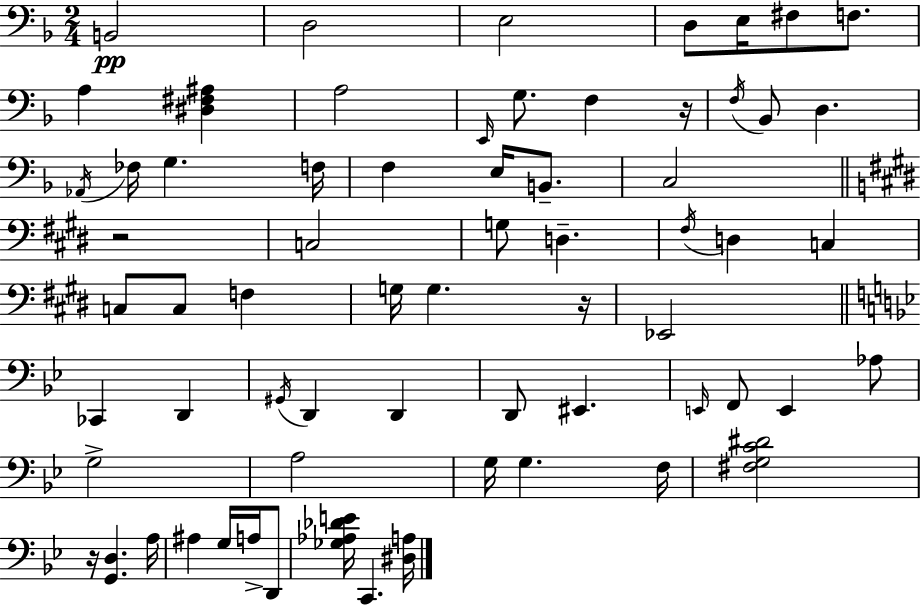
{
  \clef bass
  \numericTimeSignature
  \time 2/4
  \key d \minor
  b,2\pp | d2 | e2 | d8 e16 fis8 f8. | \break a4 <dis fis ais>4 | a2 | \grace { e,16 } g8. f4 r16 | \acciaccatura { f16 } bes,8 d4. | \break \acciaccatura { aes,16 } fes16 g4. f16 | f4 e16 b,8.-- | c2 | \bar "||" \break \key e \major r2 | c2 | g8 d4.-- | \acciaccatura { fis16 } d4 c4 | \break c8 c8 f4 | g16 g4. r16 | ees,2 | \bar "||" \break \key g \minor ces,4 d,4 | \acciaccatura { gis,16 } d,4 d,4 | d,8 eis,4. | \grace { e,16 } f,8 e,4 aes8 | \break g2-> | a2 | g16 g4. f16 | <fis g c' dis'>2 | \break r16 <g, d>4. a16 | ais4 g16 a16-> d,8 | <ges aes des' e'>16 c,4. <dis a>16 | \bar "|."
}